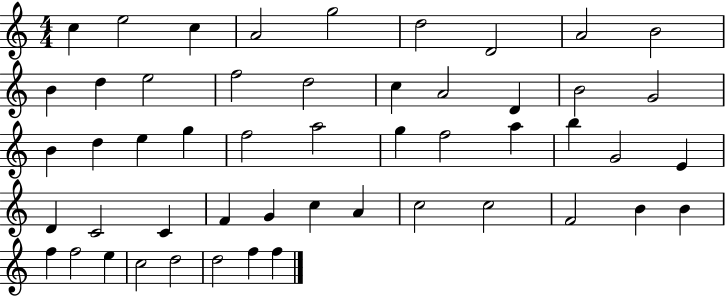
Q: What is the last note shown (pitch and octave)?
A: F5